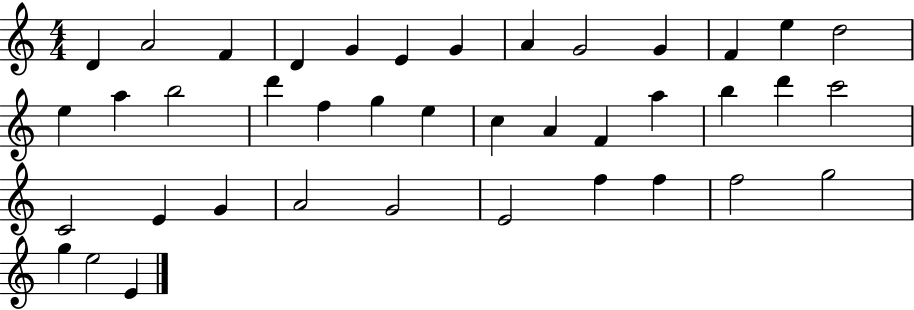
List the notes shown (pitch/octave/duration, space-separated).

D4/q A4/h F4/q D4/q G4/q E4/q G4/q A4/q G4/h G4/q F4/q E5/q D5/h E5/q A5/q B5/h D6/q F5/q G5/q E5/q C5/q A4/q F4/q A5/q B5/q D6/q C6/h C4/h E4/q G4/q A4/h G4/h E4/h F5/q F5/q F5/h G5/h G5/q E5/h E4/q